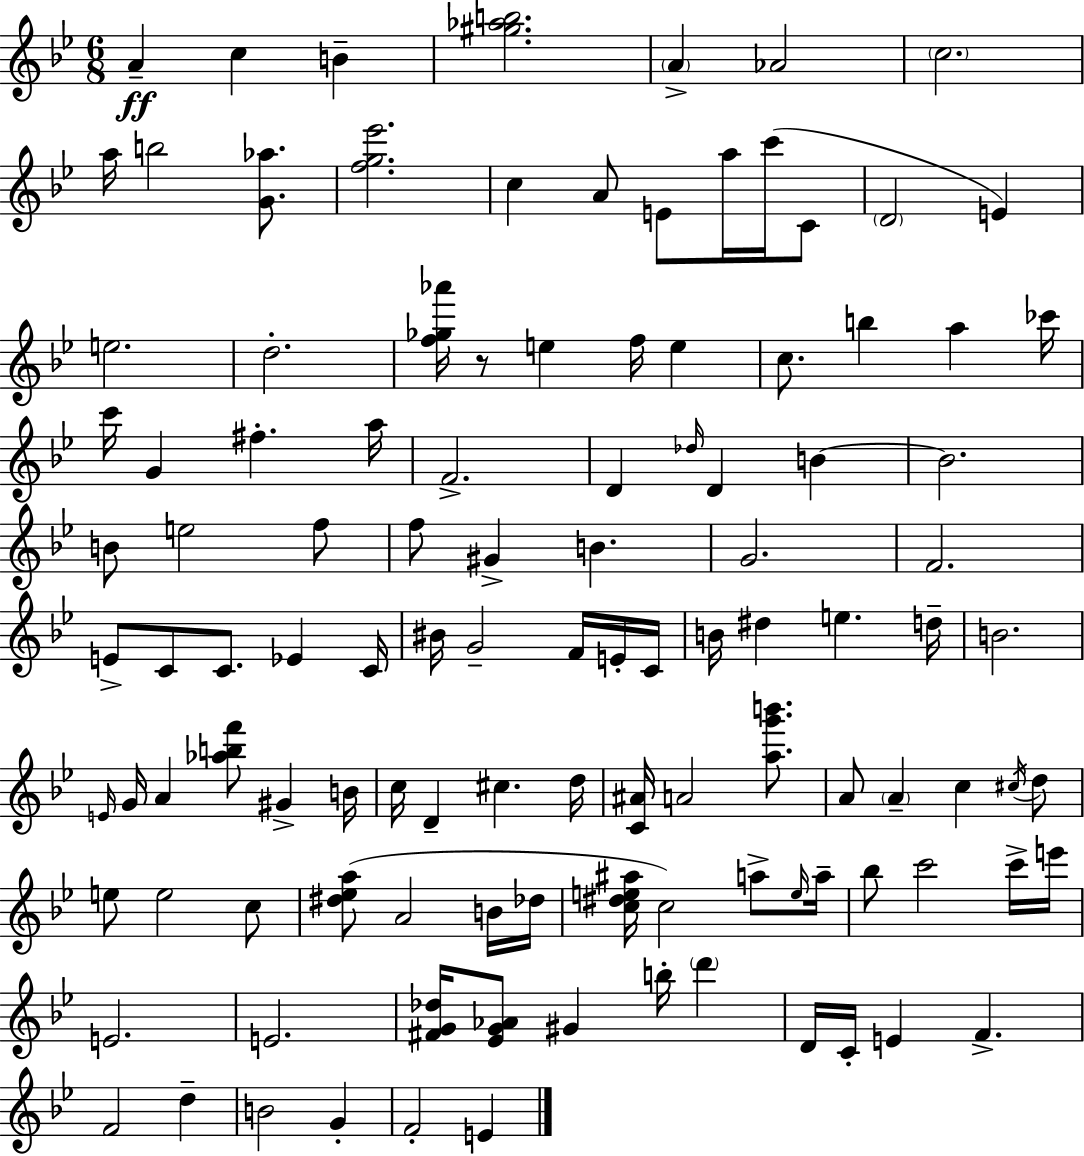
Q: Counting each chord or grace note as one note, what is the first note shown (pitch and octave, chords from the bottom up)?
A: A4